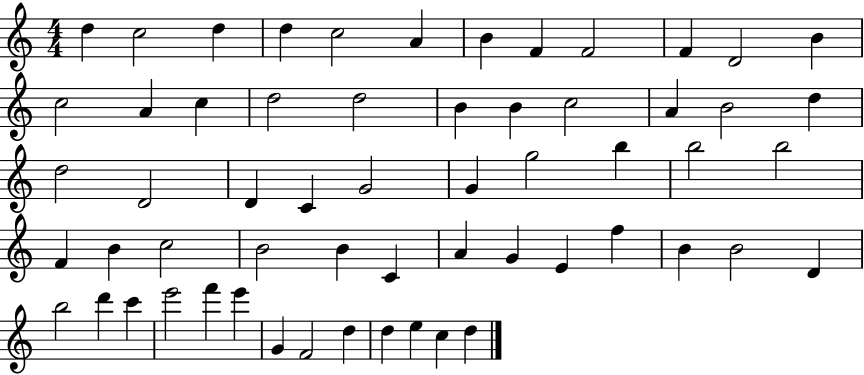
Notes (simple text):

D5/q C5/h D5/q D5/q C5/h A4/q B4/q F4/q F4/h F4/q D4/h B4/q C5/h A4/q C5/q D5/h D5/h B4/q B4/q C5/h A4/q B4/h D5/q D5/h D4/h D4/q C4/q G4/h G4/q G5/h B5/q B5/h B5/h F4/q B4/q C5/h B4/h B4/q C4/q A4/q G4/q E4/q F5/q B4/q B4/h D4/q B5/h D6/q C6/q E6/h F6/q E6/q G4/q F4/h D5/q D5/q E5/q C5/q D5/q